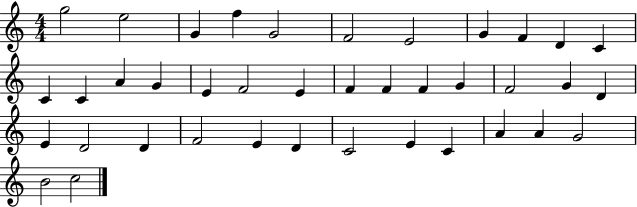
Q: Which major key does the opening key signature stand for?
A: C major